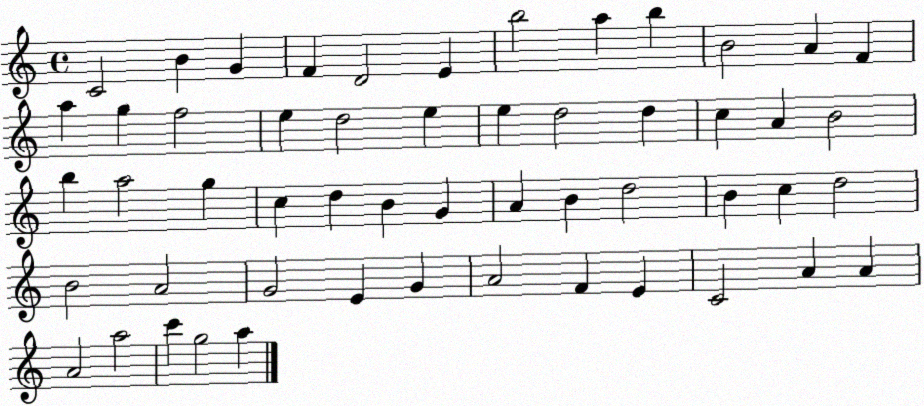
X:1
T:
M:C
L:1/8
K:C
C4 B2 G2 | F2 D4 E2 | b4 a2 b2 | B4 A2 F2 |
a2 g2 f4 | e2 d4 e2 | e2 d4 d2 | c2 A2 B4 |
b2 a4 g2 | c2 d2 B2 G2 | A2 B2 d4 | B2 c2 d4 |
B4 A4 | G4 E2 G2 | A4 F2 E2 | C4 A2 A2 |
A4 a4 | c'2 g4 a2 |]